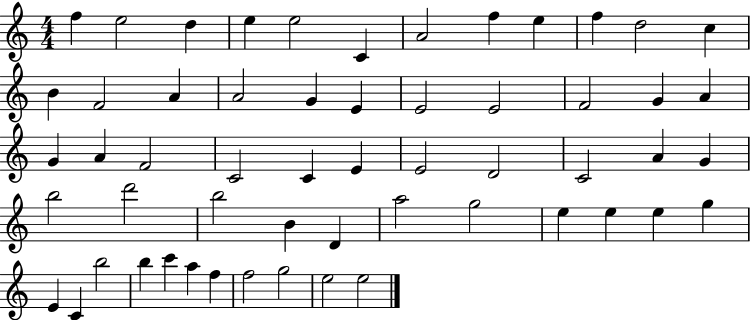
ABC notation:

X:1
T:
M:4/4
L:1/8
K:C
f2 e4 d2 | e2 e4 C2 | A4 f2 e2 | f2 d4 c2 |
B2 F4 A2 | A4 G2 E2 | E4 E4 | F4 G2 A2 |
G2 A2 F4 | C4 C2 E2 | E4 D4 | C4 A2 G2 |
b4 d'4 | b4 B2 D2 | a4 g4 | e2 e2 e2 g2 |
E2 C2 b4 | b2 c'2 a2 f2 | f4 g4 | e4 e4 |]